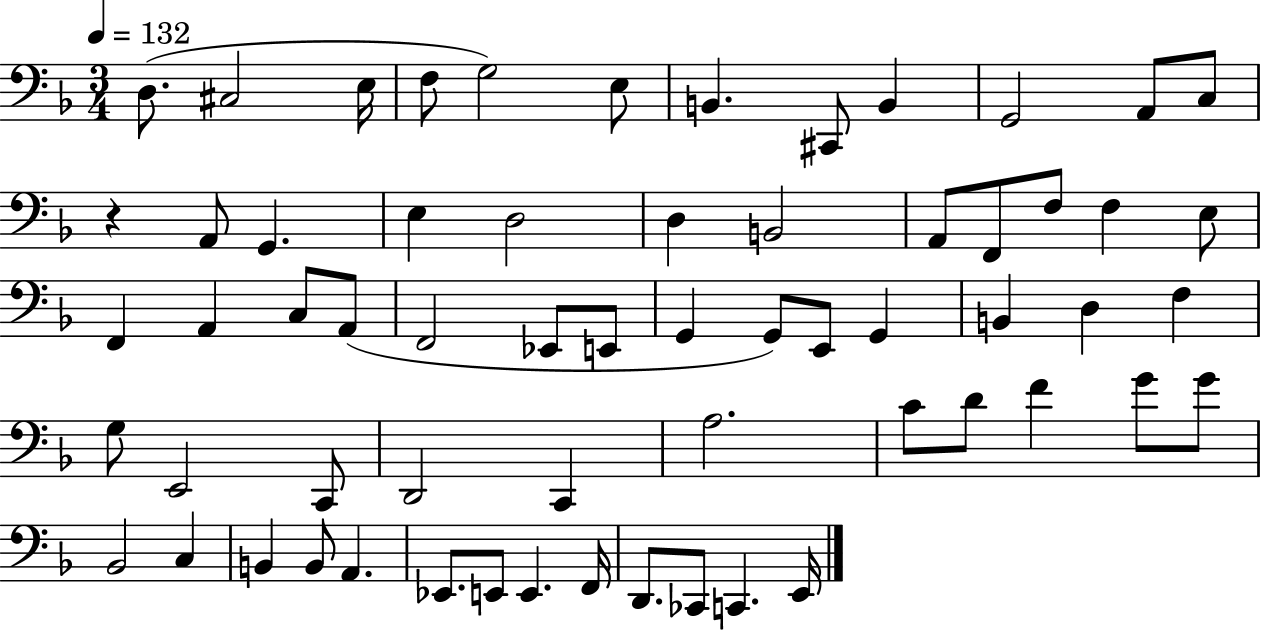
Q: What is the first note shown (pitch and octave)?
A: D3